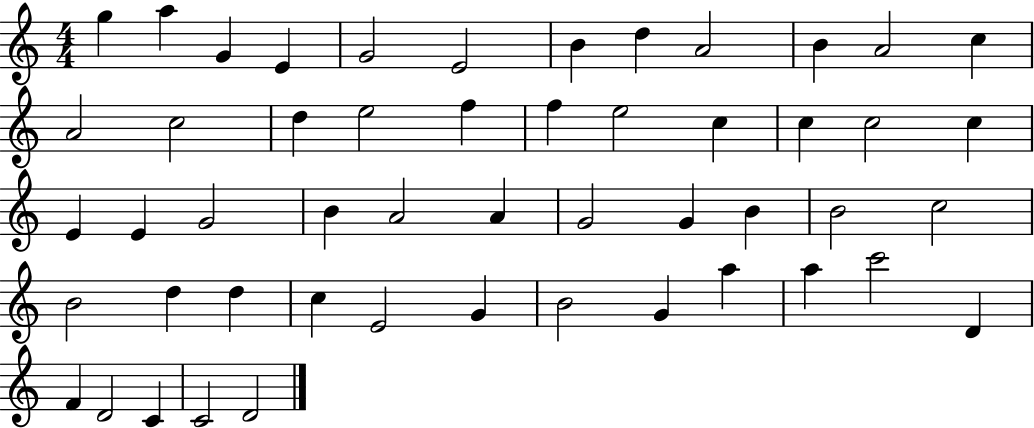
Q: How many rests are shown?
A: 0